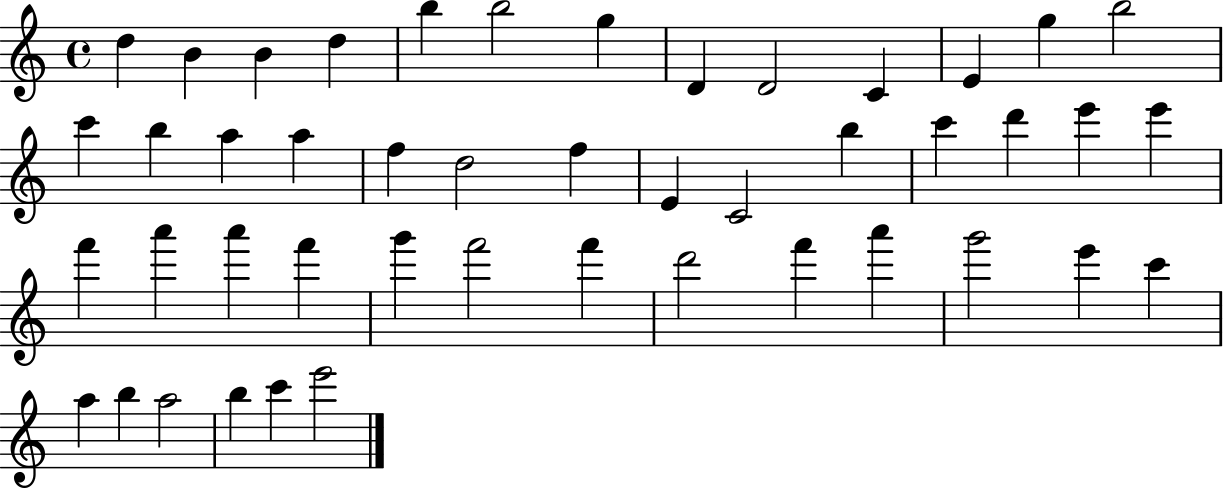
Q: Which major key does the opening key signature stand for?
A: C major